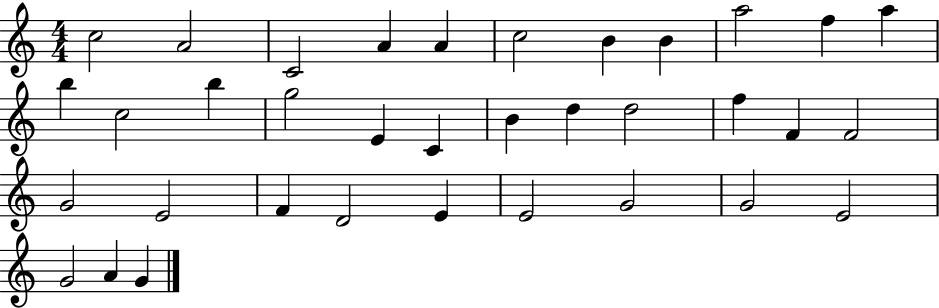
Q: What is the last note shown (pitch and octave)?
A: G4